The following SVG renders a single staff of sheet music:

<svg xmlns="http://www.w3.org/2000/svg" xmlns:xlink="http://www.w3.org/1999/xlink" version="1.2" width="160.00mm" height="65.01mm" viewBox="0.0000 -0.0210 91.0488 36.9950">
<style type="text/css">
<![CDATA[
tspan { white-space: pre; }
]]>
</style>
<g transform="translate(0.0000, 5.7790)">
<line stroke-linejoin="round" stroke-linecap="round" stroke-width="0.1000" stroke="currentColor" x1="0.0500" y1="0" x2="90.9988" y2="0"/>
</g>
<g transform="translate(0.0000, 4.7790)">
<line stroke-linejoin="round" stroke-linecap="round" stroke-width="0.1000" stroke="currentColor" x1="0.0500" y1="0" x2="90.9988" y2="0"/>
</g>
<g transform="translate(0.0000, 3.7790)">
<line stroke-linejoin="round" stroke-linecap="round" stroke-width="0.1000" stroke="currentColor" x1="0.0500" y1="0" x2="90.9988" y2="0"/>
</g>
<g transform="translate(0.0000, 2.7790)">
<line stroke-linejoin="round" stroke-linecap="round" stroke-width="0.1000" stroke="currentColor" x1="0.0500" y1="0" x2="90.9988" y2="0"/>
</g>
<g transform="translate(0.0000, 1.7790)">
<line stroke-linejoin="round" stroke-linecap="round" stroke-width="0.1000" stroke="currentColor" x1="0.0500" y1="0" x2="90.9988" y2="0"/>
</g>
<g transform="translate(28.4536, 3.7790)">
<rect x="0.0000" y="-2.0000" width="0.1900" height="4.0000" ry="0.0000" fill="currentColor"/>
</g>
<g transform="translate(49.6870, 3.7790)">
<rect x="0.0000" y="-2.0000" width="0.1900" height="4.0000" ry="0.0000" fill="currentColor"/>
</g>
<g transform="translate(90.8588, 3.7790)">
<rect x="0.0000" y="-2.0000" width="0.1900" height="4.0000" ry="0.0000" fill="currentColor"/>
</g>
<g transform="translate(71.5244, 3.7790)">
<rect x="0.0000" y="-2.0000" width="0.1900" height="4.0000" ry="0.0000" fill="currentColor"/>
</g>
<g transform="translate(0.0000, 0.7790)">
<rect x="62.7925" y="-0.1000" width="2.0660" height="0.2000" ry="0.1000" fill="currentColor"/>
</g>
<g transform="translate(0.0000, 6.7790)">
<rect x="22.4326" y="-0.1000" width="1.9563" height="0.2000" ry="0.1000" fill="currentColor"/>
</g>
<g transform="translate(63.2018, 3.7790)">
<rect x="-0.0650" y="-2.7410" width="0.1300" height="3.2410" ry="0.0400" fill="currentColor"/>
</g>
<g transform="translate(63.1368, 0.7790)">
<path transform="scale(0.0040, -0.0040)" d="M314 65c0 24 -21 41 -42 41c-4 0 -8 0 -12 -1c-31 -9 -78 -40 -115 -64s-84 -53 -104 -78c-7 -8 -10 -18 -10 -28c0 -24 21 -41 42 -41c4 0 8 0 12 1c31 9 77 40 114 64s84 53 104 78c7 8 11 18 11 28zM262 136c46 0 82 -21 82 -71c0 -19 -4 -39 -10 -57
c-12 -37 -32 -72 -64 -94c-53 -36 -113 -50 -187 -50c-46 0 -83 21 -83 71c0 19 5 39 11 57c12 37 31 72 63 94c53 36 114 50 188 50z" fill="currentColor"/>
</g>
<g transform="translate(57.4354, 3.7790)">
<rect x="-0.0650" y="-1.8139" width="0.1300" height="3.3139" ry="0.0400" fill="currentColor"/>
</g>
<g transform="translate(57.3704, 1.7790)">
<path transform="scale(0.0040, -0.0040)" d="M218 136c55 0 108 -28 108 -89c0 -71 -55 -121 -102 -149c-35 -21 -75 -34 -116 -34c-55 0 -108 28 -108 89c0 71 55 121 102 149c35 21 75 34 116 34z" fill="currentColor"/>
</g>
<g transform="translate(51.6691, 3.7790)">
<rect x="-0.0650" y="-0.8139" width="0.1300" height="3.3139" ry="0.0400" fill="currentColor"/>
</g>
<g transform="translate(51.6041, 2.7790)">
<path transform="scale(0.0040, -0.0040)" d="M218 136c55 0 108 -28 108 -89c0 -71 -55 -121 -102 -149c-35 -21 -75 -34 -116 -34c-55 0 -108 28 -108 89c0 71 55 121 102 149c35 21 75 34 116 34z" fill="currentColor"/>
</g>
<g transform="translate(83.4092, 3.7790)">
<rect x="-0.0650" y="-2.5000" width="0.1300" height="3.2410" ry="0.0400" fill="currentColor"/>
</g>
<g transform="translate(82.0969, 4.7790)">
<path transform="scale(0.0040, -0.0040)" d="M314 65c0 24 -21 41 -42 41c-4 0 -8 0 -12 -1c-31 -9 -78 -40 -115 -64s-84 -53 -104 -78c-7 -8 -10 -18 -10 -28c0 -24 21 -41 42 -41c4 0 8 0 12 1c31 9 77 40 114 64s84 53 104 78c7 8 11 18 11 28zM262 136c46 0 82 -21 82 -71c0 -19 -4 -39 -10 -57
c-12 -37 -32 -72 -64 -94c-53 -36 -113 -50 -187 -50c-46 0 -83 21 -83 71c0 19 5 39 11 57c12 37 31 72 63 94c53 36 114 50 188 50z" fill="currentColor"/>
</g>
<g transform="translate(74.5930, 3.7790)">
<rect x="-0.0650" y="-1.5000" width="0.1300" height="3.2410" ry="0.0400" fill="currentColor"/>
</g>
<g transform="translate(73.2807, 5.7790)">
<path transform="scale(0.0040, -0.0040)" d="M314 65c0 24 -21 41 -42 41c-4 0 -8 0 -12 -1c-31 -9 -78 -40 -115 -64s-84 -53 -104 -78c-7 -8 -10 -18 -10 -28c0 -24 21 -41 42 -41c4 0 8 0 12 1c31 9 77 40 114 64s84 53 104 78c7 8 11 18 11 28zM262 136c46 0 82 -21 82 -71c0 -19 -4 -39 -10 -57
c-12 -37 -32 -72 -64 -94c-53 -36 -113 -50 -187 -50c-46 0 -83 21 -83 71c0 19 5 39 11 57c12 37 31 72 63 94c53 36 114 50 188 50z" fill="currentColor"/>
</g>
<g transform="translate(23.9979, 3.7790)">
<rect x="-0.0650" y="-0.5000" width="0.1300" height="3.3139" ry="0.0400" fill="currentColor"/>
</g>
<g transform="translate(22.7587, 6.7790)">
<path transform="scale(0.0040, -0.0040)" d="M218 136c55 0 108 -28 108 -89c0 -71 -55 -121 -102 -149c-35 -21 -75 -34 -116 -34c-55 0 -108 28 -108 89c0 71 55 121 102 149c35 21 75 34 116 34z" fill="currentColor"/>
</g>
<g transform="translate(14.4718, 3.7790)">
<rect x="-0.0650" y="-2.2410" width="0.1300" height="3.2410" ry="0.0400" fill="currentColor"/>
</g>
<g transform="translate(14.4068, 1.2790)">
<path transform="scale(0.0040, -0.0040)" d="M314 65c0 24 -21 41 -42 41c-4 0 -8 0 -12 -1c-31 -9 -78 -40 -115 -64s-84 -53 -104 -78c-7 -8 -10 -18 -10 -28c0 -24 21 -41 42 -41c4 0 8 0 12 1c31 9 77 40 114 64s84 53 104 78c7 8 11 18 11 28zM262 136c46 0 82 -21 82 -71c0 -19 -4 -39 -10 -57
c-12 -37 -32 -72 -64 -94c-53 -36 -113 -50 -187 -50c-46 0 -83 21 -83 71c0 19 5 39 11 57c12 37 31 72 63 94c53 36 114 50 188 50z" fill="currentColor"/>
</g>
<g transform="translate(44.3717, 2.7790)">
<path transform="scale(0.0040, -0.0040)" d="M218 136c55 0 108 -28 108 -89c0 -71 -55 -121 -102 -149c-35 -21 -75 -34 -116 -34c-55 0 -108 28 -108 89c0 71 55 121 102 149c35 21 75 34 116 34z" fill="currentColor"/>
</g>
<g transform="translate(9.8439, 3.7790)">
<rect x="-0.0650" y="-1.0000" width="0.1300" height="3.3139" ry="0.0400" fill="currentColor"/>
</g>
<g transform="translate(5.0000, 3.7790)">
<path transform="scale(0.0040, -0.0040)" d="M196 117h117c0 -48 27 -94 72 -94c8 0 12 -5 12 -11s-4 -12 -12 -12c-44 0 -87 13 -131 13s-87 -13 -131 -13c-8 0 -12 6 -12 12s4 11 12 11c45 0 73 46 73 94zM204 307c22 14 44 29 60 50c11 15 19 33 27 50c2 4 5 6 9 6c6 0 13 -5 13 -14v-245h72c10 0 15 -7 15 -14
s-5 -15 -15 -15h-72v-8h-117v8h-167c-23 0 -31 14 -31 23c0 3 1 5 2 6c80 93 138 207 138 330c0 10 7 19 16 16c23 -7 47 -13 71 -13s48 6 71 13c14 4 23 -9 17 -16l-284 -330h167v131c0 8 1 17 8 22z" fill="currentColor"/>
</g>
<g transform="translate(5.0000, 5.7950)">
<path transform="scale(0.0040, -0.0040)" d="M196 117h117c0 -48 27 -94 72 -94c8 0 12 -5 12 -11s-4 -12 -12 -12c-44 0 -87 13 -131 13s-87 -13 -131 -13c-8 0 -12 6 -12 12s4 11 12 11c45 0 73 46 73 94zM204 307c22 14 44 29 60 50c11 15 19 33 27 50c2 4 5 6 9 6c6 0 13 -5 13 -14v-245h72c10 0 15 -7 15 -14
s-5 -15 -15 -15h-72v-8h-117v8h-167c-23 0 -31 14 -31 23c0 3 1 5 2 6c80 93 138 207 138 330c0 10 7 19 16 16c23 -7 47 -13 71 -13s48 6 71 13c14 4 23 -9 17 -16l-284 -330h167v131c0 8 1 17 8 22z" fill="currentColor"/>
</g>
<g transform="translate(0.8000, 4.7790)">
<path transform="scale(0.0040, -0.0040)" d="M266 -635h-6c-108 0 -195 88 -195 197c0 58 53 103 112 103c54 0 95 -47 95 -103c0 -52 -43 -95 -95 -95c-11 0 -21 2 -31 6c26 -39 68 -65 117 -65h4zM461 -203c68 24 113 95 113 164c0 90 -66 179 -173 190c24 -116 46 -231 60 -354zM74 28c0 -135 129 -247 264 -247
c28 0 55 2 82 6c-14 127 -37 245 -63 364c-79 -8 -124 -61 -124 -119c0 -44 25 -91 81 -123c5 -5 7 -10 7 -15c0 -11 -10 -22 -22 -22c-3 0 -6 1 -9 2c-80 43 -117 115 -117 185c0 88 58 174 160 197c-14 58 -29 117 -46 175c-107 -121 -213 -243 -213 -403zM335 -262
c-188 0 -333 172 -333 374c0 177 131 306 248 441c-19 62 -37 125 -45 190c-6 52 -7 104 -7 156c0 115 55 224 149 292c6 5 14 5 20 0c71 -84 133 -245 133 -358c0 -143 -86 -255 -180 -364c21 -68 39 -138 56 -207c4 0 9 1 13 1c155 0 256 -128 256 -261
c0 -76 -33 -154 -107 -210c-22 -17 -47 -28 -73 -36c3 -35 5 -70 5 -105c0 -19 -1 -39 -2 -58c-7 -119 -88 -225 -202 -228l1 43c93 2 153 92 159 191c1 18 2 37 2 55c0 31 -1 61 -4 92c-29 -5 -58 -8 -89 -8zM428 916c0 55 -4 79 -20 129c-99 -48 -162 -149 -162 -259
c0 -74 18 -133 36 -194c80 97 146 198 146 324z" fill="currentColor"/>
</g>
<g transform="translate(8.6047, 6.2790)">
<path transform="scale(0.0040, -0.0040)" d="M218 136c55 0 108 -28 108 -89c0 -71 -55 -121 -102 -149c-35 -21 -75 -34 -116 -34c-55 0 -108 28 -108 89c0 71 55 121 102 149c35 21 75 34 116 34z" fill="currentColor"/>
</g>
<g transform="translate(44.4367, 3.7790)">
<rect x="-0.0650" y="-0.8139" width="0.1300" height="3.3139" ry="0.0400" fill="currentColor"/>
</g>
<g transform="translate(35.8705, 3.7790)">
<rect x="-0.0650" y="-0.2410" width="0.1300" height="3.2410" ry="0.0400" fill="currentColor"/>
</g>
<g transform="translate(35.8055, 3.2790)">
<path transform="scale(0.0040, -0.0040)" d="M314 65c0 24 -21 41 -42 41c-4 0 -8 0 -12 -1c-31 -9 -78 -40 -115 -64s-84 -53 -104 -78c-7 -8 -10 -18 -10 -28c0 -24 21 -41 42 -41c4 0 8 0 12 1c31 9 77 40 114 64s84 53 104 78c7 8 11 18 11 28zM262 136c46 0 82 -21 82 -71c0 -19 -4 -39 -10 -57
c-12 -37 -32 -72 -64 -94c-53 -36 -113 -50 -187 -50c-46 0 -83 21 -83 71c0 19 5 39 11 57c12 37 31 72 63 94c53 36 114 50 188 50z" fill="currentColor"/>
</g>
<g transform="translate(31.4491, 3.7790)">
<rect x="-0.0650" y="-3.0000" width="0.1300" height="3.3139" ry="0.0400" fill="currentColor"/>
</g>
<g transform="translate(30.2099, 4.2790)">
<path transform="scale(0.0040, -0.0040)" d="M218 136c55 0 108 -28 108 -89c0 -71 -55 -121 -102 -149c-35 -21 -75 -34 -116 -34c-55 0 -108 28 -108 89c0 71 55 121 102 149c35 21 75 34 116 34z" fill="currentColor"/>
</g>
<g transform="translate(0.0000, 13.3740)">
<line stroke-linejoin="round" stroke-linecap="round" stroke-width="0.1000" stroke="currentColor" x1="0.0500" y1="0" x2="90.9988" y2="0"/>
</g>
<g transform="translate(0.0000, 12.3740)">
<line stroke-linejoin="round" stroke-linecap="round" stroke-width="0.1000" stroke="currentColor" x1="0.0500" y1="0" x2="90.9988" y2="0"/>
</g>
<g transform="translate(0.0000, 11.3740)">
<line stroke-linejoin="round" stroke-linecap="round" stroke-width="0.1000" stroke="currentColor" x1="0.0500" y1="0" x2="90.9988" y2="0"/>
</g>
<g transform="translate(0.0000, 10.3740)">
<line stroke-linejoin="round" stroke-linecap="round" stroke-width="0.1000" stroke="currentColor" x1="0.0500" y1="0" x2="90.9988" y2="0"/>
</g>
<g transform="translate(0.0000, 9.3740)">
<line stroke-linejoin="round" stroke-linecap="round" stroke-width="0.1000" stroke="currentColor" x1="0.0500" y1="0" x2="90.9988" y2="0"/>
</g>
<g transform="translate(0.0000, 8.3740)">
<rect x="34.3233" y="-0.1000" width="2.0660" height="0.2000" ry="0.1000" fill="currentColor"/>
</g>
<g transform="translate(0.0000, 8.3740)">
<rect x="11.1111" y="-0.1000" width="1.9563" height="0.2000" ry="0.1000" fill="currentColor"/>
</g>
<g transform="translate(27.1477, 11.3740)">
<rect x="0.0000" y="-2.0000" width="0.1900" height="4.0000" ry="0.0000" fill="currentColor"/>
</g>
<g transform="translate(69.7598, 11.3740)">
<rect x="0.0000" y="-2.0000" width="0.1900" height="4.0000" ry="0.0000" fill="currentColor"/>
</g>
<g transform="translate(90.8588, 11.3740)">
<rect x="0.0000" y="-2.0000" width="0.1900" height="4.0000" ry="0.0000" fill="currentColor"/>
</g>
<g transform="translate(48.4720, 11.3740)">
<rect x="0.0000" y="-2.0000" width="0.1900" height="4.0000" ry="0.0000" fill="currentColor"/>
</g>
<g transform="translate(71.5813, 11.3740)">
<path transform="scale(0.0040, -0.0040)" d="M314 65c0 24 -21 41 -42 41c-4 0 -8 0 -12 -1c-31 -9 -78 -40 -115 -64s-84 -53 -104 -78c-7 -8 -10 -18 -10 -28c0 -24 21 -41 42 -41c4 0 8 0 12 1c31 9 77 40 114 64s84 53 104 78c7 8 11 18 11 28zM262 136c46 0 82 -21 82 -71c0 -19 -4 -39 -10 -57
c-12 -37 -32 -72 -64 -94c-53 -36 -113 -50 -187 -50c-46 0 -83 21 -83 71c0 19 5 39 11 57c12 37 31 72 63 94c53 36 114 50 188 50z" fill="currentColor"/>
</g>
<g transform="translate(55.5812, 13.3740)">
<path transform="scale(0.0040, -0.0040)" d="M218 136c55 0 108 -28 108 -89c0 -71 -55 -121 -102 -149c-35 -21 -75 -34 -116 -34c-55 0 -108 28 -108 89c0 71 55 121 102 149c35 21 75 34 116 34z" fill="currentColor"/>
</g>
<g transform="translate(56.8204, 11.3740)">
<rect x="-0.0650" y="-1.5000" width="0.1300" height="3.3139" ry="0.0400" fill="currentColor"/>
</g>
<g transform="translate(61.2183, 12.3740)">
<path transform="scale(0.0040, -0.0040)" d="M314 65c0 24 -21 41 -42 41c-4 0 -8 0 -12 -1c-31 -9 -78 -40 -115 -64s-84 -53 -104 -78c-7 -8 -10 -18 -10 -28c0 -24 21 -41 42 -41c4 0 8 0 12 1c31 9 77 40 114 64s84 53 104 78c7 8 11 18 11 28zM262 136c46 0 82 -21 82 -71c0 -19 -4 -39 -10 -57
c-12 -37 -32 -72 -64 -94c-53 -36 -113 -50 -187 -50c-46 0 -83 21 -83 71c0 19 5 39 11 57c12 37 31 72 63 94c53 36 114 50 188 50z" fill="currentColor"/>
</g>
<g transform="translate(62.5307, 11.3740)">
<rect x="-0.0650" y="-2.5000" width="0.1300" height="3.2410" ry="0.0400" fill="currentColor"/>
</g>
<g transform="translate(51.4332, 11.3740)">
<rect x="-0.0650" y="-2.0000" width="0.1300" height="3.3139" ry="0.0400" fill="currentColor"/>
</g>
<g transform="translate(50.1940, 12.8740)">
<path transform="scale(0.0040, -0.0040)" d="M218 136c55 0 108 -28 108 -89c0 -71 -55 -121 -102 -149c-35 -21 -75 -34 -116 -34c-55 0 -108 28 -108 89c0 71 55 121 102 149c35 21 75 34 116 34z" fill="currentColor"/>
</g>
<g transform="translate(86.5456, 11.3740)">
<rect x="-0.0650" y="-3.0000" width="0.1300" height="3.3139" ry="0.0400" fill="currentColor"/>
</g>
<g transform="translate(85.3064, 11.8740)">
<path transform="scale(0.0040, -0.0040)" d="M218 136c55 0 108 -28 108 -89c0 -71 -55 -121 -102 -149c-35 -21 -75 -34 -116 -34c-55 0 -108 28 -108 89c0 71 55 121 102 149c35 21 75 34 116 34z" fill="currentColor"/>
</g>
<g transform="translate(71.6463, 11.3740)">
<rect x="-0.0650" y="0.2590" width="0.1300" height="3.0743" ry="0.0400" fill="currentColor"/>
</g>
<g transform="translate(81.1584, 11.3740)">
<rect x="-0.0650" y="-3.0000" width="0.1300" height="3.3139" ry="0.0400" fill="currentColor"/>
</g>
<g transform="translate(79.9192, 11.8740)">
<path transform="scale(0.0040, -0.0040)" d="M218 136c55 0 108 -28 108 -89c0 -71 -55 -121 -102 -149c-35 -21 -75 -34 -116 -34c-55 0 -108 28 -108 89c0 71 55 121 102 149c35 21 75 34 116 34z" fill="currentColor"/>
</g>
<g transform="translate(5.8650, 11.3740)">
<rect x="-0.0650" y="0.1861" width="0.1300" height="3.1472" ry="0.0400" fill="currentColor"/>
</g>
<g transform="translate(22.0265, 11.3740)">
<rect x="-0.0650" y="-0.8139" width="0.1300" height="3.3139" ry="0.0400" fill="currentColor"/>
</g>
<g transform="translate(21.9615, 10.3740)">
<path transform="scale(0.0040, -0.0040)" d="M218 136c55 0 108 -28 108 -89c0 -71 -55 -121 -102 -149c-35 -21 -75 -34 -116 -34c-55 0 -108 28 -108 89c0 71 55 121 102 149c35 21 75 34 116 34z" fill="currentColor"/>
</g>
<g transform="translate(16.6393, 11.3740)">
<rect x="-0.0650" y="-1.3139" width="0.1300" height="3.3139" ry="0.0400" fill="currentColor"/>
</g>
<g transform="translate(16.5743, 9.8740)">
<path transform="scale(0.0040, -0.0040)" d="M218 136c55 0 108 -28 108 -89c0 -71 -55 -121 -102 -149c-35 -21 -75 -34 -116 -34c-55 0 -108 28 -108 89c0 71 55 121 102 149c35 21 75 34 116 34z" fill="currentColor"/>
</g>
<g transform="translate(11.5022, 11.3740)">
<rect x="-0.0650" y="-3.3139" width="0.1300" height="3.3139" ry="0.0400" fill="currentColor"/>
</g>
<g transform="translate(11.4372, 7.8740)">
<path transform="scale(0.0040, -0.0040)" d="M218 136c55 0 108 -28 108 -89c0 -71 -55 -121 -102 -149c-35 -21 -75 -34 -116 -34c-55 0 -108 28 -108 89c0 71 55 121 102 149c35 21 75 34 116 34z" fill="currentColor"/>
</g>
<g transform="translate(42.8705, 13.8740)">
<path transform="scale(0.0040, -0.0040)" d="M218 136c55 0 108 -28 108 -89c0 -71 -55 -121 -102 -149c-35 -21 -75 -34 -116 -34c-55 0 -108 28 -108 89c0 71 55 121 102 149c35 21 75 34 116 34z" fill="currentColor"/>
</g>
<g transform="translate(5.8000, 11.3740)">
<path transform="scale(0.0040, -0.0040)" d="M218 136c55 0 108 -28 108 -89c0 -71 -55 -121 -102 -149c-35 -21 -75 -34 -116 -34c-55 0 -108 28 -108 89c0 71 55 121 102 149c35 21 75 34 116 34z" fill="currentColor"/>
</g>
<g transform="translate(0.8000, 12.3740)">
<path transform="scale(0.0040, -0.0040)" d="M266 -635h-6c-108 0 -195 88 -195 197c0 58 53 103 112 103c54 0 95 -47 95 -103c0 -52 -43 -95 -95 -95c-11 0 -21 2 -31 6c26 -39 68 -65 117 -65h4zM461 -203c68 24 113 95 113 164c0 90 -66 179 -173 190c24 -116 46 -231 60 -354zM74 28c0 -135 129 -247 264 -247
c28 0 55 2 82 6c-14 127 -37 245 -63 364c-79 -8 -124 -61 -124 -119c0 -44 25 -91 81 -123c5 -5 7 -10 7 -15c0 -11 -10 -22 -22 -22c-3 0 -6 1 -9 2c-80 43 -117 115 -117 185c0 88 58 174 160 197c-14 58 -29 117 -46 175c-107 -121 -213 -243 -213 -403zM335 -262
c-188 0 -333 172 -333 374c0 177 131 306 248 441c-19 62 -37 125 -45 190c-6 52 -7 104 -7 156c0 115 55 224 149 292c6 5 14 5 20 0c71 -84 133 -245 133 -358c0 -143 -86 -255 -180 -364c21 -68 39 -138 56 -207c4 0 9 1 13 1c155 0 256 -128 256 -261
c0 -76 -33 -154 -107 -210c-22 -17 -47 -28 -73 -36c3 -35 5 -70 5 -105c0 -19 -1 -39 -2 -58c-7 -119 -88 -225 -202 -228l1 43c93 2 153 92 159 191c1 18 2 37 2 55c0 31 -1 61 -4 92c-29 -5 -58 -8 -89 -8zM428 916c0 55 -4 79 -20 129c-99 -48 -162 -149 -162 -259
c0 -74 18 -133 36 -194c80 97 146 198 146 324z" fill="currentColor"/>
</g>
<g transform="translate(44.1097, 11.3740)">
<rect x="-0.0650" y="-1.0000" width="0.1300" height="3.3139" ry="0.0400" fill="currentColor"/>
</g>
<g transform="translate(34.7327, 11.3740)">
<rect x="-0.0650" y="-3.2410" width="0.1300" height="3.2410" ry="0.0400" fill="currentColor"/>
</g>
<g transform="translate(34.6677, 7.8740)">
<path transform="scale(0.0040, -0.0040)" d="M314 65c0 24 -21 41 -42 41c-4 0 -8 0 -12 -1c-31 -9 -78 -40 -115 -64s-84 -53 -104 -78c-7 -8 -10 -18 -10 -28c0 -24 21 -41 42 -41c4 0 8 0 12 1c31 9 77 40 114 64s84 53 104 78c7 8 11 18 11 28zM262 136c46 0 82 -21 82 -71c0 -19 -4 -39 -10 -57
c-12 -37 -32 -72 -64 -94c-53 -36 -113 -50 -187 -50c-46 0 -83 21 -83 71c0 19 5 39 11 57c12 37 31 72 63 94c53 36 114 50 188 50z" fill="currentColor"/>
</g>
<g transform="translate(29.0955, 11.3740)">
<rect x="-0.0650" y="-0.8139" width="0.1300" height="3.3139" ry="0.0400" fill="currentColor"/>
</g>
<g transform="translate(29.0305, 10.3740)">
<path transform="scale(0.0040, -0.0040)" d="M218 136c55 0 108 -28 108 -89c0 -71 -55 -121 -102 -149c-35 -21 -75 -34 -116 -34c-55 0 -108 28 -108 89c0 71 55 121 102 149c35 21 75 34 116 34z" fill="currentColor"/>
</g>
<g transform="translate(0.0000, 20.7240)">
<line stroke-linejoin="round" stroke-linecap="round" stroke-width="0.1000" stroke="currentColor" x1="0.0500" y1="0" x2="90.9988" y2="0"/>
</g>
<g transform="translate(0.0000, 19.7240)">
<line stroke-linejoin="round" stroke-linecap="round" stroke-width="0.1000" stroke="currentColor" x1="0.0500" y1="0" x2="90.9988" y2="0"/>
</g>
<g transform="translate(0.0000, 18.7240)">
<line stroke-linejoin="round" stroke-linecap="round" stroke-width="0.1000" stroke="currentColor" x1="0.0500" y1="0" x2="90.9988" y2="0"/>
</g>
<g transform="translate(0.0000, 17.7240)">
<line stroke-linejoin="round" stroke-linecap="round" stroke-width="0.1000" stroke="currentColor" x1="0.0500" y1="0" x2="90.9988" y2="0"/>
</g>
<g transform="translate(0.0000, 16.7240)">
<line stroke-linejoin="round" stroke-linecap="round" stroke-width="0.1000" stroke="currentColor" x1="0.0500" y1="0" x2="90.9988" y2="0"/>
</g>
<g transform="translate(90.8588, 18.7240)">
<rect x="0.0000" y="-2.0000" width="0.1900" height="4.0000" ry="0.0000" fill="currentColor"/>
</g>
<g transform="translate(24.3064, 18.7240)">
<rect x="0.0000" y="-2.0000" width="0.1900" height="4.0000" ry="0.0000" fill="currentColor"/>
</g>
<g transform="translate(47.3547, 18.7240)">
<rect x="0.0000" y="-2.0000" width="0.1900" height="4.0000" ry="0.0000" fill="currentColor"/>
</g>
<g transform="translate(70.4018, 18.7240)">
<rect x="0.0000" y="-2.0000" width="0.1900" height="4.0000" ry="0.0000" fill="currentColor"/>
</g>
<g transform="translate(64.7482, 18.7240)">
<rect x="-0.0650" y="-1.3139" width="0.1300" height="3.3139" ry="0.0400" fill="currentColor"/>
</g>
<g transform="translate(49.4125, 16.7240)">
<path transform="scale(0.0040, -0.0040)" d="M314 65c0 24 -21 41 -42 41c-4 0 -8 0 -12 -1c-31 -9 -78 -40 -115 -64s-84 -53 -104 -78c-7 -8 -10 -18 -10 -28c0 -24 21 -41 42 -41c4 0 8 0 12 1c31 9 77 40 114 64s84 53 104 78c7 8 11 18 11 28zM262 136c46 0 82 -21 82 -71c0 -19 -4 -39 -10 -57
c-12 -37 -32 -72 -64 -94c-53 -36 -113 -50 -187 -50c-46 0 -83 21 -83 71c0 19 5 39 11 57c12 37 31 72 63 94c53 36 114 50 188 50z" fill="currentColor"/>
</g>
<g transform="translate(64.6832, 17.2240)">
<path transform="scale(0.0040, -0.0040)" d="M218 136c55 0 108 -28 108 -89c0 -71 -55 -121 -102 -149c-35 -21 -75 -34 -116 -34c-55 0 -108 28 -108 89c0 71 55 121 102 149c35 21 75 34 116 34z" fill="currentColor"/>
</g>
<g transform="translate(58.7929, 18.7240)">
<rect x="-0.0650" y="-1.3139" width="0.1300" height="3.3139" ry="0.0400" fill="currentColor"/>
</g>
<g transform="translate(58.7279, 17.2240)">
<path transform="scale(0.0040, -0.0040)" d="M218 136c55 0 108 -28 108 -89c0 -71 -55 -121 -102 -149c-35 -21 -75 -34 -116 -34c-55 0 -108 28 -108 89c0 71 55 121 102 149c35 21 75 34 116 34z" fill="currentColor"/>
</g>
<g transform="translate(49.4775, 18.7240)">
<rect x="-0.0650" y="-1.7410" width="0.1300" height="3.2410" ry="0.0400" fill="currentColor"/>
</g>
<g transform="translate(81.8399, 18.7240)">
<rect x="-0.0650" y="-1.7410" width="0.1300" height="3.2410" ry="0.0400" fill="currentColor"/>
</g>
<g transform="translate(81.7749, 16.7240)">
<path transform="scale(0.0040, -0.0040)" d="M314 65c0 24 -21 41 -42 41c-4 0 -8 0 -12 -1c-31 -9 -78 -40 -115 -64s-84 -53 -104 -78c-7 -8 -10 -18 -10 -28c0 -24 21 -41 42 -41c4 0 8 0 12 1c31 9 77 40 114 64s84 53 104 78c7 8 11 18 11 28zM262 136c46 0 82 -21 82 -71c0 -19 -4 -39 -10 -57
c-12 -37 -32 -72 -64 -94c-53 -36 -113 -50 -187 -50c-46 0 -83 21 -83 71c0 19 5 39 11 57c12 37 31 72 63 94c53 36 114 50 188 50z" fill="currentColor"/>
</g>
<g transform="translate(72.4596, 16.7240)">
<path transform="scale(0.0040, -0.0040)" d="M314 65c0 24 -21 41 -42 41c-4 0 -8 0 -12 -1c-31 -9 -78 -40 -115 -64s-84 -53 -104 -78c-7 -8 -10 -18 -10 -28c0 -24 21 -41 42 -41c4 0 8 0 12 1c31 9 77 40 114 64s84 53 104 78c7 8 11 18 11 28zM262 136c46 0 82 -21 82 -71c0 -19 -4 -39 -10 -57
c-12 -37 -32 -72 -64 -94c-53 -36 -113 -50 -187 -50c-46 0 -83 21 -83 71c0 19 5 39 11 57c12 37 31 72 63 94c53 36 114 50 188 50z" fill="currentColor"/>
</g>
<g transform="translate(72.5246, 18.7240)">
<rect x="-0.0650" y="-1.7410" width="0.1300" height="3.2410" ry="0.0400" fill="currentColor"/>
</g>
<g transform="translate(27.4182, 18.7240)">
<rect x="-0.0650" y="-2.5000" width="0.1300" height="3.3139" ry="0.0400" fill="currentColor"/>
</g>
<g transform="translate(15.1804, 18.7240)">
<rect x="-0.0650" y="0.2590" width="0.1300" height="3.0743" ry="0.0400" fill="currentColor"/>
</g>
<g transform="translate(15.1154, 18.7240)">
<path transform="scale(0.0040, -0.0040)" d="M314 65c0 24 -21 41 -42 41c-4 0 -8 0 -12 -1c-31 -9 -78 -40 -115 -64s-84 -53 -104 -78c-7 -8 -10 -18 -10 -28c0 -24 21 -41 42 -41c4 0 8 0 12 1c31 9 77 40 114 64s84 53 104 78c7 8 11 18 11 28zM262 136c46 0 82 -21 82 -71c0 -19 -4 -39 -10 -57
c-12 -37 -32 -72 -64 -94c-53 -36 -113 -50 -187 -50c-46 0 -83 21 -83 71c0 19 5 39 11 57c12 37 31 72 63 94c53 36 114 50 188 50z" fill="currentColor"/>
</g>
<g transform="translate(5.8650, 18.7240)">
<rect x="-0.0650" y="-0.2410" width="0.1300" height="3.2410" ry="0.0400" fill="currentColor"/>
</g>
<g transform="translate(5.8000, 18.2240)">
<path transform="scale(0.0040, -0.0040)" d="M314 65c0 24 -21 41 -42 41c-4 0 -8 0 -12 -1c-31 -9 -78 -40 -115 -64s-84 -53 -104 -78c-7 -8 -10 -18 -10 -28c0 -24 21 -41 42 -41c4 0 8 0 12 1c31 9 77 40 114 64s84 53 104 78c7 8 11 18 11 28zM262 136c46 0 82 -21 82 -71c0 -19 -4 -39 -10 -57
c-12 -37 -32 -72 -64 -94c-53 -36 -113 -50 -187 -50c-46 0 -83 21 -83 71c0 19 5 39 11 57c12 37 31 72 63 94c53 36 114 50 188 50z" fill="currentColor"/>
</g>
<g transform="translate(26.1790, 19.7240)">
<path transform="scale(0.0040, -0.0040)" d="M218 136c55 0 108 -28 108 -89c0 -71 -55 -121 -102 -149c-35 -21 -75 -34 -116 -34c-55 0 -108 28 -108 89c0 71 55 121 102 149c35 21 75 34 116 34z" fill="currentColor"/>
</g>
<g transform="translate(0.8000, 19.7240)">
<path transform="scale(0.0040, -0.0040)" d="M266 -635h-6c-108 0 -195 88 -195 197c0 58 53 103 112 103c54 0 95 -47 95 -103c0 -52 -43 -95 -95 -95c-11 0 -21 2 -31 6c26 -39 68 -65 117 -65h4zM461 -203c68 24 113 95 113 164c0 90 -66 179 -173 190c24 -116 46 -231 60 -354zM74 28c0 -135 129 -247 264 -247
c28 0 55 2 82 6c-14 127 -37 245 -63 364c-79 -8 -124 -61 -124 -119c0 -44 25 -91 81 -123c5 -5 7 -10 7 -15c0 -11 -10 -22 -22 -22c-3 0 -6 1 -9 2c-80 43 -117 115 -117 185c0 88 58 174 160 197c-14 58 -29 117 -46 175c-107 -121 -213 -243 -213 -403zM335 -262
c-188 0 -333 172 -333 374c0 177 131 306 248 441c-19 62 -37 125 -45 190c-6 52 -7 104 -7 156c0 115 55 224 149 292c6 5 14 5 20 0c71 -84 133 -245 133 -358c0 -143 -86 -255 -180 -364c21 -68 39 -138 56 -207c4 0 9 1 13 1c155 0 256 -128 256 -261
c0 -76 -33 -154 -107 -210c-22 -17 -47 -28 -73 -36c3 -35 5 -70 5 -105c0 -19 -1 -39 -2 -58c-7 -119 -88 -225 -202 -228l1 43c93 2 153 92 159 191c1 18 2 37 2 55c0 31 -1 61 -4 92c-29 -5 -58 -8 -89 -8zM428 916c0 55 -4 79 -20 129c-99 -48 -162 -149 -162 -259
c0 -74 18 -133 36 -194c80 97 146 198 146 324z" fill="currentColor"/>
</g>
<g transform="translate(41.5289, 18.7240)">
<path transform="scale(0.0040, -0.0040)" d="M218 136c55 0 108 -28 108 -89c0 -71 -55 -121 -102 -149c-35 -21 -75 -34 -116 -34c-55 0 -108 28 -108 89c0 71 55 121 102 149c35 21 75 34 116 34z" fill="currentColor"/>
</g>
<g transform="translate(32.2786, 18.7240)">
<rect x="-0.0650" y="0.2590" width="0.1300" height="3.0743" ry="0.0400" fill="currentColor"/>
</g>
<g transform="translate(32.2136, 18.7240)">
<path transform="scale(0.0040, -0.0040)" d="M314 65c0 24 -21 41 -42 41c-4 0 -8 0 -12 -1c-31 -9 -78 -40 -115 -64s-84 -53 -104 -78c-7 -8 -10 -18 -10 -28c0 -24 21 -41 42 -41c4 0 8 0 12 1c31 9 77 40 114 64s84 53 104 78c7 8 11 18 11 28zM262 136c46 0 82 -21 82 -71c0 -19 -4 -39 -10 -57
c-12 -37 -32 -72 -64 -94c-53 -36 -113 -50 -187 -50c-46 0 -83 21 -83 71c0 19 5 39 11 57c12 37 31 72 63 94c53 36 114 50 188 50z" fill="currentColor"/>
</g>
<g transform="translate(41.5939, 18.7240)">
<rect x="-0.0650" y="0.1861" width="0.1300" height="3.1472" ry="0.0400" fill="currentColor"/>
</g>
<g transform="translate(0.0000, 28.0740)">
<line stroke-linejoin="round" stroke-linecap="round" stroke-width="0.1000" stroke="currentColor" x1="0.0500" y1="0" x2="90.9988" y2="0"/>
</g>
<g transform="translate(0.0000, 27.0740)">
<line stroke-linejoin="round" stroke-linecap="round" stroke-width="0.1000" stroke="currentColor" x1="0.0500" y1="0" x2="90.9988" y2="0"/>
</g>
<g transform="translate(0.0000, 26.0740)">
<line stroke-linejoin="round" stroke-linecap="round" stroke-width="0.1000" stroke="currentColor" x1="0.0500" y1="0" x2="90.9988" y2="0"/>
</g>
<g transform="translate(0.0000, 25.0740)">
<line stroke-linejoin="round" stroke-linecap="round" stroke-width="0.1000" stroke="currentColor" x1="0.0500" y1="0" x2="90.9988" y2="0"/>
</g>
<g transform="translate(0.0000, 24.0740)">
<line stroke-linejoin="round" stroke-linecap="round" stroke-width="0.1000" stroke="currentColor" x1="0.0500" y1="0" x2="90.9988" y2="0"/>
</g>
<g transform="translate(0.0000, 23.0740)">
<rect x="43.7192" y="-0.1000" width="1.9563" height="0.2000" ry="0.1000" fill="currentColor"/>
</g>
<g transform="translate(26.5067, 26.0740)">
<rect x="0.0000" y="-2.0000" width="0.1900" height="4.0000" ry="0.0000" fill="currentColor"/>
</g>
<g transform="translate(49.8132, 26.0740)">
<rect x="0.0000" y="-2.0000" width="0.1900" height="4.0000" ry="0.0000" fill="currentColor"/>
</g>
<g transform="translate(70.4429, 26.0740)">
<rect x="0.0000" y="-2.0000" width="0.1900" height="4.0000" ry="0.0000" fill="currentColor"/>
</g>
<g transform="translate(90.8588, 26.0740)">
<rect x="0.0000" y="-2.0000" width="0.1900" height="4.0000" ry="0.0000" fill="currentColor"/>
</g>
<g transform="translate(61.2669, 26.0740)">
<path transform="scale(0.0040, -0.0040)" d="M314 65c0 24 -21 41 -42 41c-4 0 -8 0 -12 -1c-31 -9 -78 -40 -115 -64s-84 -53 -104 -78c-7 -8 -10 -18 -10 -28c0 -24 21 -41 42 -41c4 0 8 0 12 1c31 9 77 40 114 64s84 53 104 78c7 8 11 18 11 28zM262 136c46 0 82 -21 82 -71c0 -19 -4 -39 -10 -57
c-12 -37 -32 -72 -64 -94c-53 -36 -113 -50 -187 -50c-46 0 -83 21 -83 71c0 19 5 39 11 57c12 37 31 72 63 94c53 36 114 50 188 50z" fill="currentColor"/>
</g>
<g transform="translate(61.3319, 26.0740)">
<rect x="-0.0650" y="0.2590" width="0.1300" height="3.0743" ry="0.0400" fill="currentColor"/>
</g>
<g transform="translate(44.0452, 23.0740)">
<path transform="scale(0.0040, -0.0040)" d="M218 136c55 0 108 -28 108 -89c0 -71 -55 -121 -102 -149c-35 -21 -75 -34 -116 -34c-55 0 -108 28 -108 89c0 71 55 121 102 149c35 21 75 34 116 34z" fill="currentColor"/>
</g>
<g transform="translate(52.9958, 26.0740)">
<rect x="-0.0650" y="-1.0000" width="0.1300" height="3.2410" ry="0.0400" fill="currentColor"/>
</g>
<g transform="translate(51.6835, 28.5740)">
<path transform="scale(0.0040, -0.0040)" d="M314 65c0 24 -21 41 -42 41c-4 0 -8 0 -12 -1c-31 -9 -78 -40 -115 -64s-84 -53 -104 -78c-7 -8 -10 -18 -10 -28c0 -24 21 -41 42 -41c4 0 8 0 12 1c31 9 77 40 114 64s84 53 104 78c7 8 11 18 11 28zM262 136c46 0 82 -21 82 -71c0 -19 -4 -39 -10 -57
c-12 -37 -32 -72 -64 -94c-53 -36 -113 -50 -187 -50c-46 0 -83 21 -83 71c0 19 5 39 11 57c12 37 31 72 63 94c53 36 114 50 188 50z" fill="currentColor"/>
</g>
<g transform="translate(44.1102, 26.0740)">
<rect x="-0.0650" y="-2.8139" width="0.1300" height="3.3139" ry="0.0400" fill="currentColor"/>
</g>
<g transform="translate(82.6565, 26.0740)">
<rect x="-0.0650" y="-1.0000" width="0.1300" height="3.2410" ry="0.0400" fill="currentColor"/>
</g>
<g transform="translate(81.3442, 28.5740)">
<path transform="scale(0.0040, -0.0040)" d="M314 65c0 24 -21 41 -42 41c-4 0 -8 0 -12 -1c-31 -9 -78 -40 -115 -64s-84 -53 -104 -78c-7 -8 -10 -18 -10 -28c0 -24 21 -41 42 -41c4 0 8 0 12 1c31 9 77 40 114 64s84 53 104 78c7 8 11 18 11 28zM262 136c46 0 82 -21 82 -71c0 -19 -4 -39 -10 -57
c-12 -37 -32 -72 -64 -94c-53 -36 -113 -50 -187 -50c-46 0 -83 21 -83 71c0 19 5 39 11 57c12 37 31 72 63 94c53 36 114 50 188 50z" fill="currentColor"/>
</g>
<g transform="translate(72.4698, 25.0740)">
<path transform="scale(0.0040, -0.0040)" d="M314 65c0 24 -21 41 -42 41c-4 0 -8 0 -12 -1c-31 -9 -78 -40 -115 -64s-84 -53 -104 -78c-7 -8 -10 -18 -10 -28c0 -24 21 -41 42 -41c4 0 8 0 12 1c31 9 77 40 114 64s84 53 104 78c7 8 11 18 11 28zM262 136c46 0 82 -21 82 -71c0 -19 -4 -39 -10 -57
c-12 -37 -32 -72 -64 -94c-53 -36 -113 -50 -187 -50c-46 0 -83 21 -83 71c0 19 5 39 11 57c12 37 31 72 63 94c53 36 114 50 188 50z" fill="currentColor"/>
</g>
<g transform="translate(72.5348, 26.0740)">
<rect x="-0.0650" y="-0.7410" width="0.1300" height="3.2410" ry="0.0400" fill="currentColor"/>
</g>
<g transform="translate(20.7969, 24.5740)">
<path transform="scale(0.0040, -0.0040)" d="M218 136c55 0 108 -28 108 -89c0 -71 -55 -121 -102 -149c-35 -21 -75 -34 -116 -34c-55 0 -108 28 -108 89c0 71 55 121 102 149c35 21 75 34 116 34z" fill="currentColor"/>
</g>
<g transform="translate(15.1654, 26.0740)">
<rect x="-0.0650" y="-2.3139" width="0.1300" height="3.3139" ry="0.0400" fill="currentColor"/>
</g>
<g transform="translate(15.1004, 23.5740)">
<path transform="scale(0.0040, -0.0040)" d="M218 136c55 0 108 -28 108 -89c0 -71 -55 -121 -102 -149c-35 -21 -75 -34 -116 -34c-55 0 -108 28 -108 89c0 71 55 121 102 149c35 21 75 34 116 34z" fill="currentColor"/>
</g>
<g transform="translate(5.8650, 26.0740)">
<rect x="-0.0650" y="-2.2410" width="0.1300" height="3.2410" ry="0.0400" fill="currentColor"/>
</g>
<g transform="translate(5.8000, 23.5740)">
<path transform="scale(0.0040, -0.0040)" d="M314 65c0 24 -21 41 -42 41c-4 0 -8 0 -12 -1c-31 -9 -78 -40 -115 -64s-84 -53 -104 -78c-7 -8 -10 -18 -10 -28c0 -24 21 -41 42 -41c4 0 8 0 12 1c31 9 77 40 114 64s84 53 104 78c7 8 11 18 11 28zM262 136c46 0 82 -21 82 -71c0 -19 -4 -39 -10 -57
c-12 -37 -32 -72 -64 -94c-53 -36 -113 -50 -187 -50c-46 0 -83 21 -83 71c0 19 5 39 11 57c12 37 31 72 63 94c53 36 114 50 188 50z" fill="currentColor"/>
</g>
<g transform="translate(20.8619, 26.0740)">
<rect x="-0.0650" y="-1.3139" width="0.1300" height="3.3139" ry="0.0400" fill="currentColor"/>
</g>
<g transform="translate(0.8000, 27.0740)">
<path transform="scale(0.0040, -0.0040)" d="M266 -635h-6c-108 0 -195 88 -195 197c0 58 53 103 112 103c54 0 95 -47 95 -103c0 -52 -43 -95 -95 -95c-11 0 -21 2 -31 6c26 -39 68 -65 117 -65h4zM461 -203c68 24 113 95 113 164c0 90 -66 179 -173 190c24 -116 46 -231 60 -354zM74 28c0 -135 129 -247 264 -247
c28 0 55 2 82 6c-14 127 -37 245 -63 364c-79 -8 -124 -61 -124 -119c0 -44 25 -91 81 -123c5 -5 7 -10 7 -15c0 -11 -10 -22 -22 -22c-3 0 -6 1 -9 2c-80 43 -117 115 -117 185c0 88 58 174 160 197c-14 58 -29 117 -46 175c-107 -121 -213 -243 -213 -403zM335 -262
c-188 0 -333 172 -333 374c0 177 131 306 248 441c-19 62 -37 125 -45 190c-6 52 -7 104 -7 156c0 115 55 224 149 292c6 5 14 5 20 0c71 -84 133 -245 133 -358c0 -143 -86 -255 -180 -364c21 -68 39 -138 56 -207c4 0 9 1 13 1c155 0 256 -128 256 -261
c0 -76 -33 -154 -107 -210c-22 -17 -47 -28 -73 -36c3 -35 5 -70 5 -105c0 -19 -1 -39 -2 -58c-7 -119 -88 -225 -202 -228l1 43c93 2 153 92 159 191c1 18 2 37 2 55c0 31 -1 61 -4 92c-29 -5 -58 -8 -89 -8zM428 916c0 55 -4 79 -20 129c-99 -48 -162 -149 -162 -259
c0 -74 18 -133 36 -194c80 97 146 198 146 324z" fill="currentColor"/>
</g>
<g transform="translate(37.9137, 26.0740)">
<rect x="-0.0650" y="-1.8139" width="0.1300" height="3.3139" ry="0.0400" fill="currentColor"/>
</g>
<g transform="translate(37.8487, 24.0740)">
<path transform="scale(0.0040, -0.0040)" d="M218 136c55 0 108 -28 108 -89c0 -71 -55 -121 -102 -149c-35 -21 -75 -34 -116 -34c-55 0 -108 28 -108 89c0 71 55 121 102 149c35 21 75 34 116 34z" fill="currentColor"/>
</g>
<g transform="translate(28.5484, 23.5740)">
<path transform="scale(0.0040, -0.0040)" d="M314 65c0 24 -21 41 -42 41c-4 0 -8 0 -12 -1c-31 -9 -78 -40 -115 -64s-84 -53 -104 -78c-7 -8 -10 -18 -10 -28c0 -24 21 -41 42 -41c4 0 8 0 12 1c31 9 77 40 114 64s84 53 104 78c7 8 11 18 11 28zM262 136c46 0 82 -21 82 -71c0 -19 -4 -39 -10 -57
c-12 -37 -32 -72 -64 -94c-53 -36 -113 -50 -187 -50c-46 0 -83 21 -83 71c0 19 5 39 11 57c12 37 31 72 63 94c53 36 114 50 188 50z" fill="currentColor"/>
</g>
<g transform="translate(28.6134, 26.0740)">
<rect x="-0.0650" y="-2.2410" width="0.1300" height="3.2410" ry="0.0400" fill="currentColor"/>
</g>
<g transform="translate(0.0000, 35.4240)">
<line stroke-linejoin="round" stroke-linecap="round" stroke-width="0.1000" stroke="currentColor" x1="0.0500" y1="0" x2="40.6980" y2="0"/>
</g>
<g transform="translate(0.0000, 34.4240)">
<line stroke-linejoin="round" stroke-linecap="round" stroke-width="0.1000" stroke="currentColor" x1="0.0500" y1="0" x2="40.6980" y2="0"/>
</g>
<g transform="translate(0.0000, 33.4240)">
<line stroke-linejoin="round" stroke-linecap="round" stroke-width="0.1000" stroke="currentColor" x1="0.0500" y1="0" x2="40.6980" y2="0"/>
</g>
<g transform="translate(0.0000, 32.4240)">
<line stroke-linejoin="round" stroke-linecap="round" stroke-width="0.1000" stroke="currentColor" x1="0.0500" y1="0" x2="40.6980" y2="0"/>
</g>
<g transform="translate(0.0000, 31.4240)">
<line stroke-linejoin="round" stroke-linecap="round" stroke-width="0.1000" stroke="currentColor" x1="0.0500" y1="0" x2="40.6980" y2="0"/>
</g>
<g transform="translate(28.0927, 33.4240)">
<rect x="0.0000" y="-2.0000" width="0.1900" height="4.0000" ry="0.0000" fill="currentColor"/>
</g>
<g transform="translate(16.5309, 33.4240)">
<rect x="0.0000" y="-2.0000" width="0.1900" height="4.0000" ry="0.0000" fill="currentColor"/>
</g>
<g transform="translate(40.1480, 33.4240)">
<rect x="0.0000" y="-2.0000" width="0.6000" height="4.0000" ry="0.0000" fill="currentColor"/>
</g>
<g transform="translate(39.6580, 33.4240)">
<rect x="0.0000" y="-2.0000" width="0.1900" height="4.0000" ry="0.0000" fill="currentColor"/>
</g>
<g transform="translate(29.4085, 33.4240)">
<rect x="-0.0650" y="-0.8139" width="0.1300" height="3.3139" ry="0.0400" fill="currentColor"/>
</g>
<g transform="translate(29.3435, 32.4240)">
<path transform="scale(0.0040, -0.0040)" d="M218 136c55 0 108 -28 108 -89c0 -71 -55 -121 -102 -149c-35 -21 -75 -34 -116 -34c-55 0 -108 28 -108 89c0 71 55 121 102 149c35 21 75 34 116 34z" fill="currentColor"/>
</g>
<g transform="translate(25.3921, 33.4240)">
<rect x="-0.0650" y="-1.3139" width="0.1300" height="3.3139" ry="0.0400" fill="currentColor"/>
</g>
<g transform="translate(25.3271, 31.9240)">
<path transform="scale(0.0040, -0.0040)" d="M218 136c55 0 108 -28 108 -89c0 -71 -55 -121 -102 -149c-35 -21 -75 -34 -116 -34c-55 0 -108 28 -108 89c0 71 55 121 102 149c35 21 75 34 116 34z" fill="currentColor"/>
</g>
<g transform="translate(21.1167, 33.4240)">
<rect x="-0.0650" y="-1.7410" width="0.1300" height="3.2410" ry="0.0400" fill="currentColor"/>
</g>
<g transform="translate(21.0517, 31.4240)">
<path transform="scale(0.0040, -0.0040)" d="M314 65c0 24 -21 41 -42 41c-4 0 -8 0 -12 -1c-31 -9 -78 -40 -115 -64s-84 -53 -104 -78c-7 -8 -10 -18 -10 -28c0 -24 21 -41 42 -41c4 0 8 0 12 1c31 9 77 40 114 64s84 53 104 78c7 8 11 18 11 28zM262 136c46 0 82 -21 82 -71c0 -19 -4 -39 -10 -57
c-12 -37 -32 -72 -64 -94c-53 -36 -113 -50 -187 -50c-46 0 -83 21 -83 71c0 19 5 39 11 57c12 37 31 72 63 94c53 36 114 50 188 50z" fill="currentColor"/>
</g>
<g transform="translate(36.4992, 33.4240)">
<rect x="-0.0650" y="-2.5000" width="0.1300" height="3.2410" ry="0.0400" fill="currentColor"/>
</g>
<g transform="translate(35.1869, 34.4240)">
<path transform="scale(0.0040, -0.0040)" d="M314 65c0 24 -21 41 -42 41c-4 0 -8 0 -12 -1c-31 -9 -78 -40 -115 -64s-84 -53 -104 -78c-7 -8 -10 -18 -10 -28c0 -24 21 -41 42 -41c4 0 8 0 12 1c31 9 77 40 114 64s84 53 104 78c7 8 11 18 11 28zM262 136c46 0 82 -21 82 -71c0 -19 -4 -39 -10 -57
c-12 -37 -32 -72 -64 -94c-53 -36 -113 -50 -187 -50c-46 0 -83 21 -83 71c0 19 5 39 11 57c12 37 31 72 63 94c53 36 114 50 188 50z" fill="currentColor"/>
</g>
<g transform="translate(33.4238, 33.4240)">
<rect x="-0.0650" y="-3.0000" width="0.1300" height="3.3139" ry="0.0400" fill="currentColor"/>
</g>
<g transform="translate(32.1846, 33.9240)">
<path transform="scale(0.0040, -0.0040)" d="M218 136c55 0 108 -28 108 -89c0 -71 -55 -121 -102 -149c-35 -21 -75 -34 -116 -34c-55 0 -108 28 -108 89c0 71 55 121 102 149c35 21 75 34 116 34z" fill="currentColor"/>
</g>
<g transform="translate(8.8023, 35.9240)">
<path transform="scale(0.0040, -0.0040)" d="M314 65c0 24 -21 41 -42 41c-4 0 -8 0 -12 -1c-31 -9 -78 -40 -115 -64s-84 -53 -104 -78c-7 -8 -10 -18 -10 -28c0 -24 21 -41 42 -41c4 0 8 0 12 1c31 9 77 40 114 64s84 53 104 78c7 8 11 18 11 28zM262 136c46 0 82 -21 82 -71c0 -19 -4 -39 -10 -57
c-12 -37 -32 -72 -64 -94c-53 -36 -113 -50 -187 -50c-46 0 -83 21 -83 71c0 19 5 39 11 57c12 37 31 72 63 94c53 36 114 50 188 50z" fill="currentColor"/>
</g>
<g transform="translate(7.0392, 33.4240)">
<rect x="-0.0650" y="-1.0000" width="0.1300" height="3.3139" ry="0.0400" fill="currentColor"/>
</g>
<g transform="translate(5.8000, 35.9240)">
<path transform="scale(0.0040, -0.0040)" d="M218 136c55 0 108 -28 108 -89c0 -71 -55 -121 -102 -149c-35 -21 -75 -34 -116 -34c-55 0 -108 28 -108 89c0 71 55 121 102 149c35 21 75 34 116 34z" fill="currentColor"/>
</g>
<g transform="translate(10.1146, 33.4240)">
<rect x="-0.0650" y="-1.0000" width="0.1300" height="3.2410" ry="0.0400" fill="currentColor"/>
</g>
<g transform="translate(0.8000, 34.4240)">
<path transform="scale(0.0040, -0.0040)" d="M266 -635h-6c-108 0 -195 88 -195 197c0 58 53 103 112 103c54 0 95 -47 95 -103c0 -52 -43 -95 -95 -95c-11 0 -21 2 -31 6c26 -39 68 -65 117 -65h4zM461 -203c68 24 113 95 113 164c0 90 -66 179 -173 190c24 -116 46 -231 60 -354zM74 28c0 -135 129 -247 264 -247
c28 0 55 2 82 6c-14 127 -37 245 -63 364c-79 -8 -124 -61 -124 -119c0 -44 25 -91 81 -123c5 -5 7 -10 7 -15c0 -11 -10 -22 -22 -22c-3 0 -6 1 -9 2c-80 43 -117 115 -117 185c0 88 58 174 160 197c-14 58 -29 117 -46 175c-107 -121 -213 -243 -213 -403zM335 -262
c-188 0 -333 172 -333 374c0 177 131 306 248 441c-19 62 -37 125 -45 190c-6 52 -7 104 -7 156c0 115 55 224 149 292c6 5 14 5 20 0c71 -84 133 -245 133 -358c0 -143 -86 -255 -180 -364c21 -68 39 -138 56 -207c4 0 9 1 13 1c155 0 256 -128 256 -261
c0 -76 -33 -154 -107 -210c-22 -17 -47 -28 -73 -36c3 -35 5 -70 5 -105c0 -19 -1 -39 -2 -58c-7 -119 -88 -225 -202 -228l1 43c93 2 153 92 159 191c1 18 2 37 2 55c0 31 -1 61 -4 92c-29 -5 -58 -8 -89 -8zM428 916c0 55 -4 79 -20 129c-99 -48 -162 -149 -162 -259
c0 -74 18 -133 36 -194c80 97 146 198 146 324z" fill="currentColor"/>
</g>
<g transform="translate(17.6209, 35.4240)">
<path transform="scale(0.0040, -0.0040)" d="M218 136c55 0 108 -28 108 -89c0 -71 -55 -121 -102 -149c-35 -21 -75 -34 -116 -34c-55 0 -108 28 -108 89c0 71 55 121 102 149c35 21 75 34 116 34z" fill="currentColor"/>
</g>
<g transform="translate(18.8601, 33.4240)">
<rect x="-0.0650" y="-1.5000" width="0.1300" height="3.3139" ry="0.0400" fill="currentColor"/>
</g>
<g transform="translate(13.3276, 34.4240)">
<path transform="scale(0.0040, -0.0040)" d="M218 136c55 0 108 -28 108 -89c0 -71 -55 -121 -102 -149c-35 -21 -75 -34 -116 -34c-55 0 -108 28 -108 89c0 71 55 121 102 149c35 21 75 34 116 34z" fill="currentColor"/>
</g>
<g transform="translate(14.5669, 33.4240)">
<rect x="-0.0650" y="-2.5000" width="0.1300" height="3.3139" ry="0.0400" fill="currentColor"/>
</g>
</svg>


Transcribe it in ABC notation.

X:1
T:
M:4/4
L:1/8
K:C
D2 g4 C2 | A2 c4 d2 | d2 f2 a4 | E4 G4 |
B2 b2 e2 d2 | d2 b4 D2 | F2 E2 G4 | B4 A2 A2 |
c4 B4 | G2 B4 B2 | f4 e2 e2 | f4 f4 |
g4 g2 e2 | g4 f2 a2 | D4 B4 | d4 D4 |
D2 D4 G2 | E2 f4 e2 | d2 A2 G4 |]